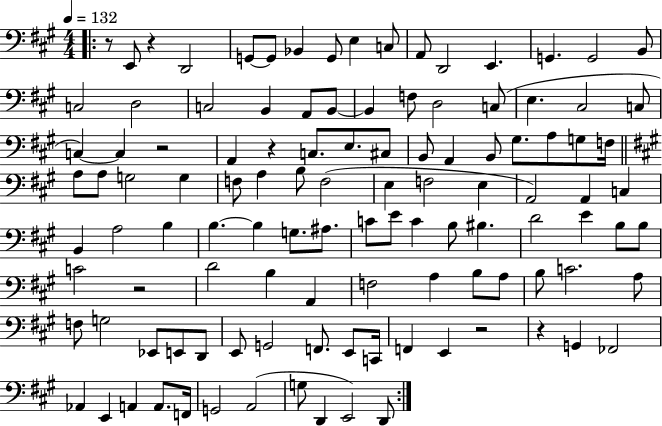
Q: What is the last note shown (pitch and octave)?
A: D2